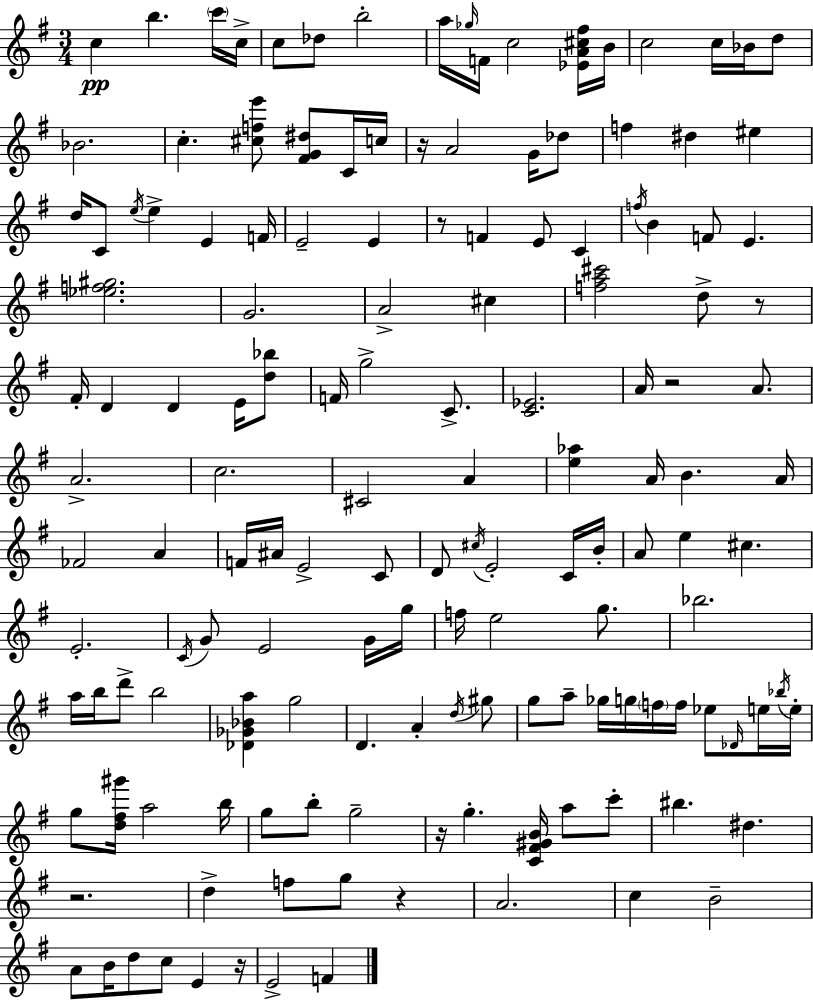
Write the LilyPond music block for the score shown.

{
  \clef treble
  \numericTimeSignature
  \time 3/4
  \key g \major
  c''4\pp b''4. \parenthesize c'''16 c''16-> | c''8 des''8 b''2-. | a''16 \grace { ges''16 } f'16 c''2 <ees' a' cis'' fis''>16 b'16 | c''2 c''16 bes'16 d''8 | \break bes'2. | c''4.-. <cis'' f'' e'''>8 <fis' g' dis''>8 c'16 c''16 | r16 a'2 g'16 des''8 | f''4 dis''4 eis''4 | \break d''16 c'8 \acciaccatura { e''16 } e''4-> e'4 f'16 | e'2-- e'4 | r8 f'4 e'8 c'4 | \acciaccatura { f''16 } b'4 f'8 e'4. | \break <ees'' f'' gis''>2. | g'2. | a'2-> cis''4 | <f'' a'' cis'''>2 d''8-> r8 | \break fis'16-. d'4 d'4 e'16 <d'' bes''>8 | f'16 g''2-> c'8.-> | <c' ees'>2. | a'16 r2 a'8. | \break a'2.-> | c''2. | cis'2 a'4 | <e'' aes''>4 a'16 b'4. a'16 | \break fes'2 a'4 | f'16 ais'16 e'2-> c'8 | d'8 \acciaccatura { cis''16 } e'2-. c'16 b'16-. | a'8 e''4 cis''4. | \break e'2.-. | \acciaccatura { c'16 } g'8 e'2 g'16 g''16 | f''16 e''2 g''8. | bes''2. | \break a''16 b''16 d'''8-> b''2 | <des' ges' bes' a''>4 g''2 | d'4. a'4-. \acciaccatura { d''16 } gis''8 | g''8 a''8-- ges''16 g''16 \parenthesize f''16 f''16 ees''8 \grace { des'16 } e''16 \acciaccatura { bes''16 } e''16-. | \break g''8 <d'' fis'' gis'''>16 a''2 b''16 | g''8 b''8-. g''2-- | r16 g''4.-. <c' fis' gis' b'>16 a''8 c'''8-. | bis''4. dis''4. | \break r2. | d''4-> f''8 g''8 r4 | a'2. | c''4 b'2-- | \break a'8 b'16 d''8 c''8 e'4 r16 | e'2-> f'4 | \bar "|."
}